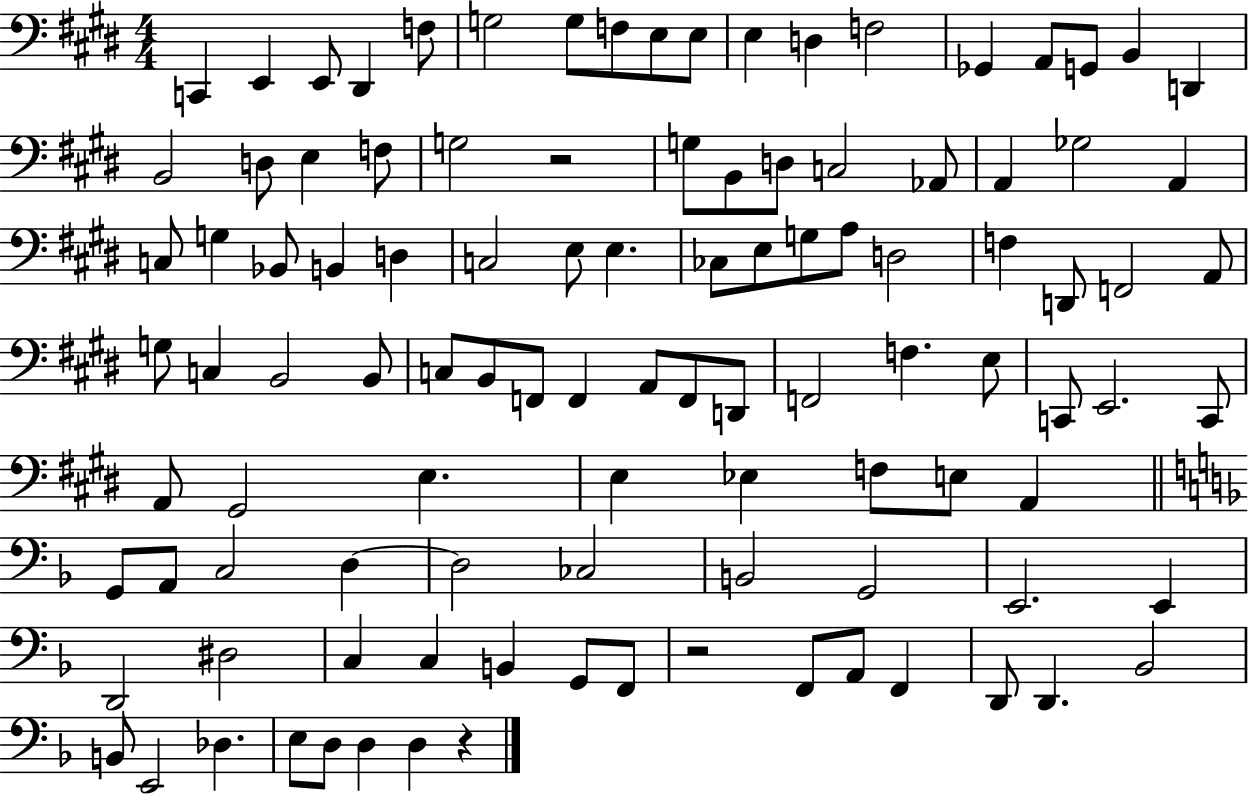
C2/q E2/q E2/e D#2/q F3/e G3/h G3/e F3/e E3/e E3/e E3/q D3/q F3/h Gb2/q A2/e G2/e B2/q D2/q B2/h D3/e E3/q F3/e G3/h R/h G3/e B2/e D3/e C3/h Ab2/e A2/q Gb3/h A2/q C3/e G3/q Bb2/e B2/q D3/q C3/h E3/e E3/q. Cb3/e E3/e G3/e A3/e D3/h F3/q D2/e F2/h A2/e G3/e C3/q B2/h B2/e C3/e B2/e F2/e F2/q A2/e F2/e D2/e F2/h F3/q. E3/e C2/e E2/h. C2/e A2/e G#2/h E3/q. E3/q Eb3/q F3/e E3/e A2/q G2/e A2/e C3/h D3/q D3/h Cb3/h B2/h G2/h E2/h. E2/q D2/h D#3/h C3/q C3/q B2/q G2/e F2/e R/h F2/e A2/e F2/q D2/e D2/q. Bb2/h B2/e E2/h Db3/q. E3/e D3/e D3/q D3/q R/q